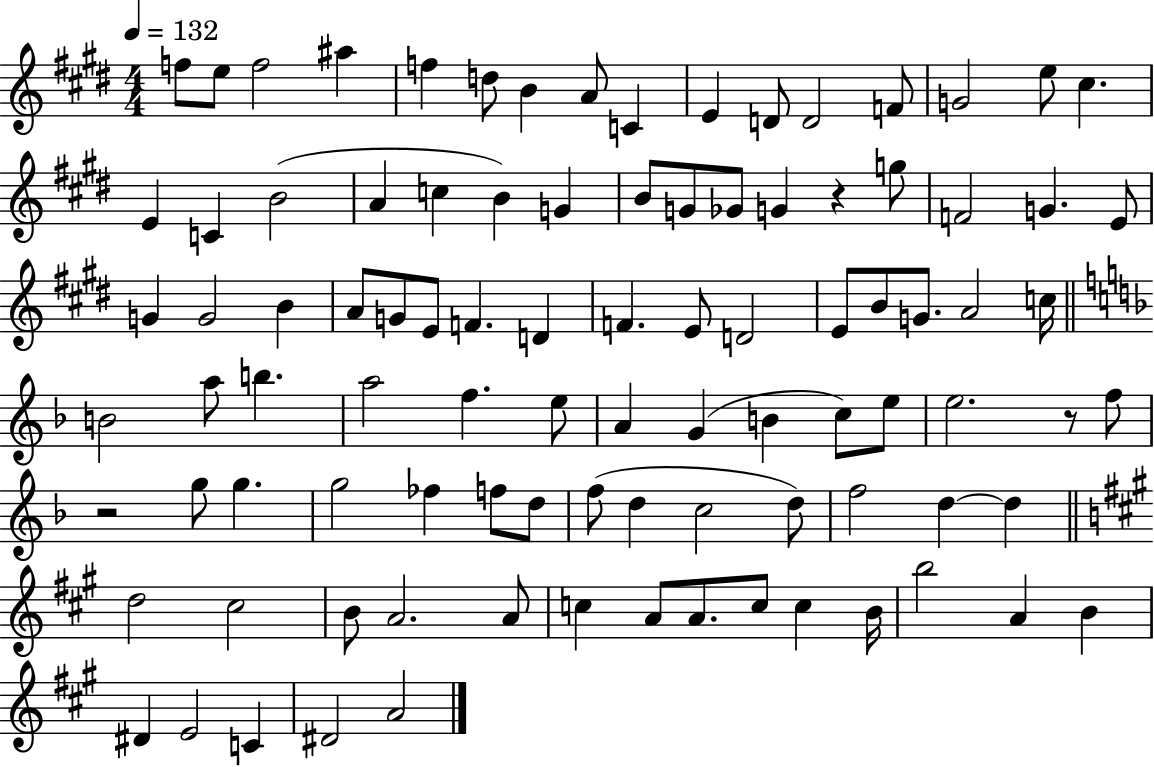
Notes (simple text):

F5/e E5/e F5/h A#5/q F5/q D5/e B4/q A4/e C4/q E4/q D4/e D4/h F4/e G4/h E5/e C#5/q. E4/q C4/q B4/h A4/q C5/q B4/q G4/q B4/e G4/e Gb4/e G4/q R/q G5/e F4/h G4/q. E4/e G4/q G4/h B4/q A4/e G4/e E4/e F4/q. D4/q F4/q. E4/e D4/h E4/e B4/e G4/e. A4/h C5/s B4/h A5/e B5/q. A5/h F5/q. E5/e A4/q G4/q B4/q C5/e E5/e E5/h. R/e F5/e R/h G5/e G5/q. G5/h Fb5/q F5/e D5/e F5/e D5/q C5/h D5/e F5/h D5/q D5/q D5/h C#5/h B4/e A4/h. A4/e C5/q A4/e A4/e. C5/e C5/q B4/s B5/h A4/q B4/q D#4/q E4/h C4/q D#4/h A4/h